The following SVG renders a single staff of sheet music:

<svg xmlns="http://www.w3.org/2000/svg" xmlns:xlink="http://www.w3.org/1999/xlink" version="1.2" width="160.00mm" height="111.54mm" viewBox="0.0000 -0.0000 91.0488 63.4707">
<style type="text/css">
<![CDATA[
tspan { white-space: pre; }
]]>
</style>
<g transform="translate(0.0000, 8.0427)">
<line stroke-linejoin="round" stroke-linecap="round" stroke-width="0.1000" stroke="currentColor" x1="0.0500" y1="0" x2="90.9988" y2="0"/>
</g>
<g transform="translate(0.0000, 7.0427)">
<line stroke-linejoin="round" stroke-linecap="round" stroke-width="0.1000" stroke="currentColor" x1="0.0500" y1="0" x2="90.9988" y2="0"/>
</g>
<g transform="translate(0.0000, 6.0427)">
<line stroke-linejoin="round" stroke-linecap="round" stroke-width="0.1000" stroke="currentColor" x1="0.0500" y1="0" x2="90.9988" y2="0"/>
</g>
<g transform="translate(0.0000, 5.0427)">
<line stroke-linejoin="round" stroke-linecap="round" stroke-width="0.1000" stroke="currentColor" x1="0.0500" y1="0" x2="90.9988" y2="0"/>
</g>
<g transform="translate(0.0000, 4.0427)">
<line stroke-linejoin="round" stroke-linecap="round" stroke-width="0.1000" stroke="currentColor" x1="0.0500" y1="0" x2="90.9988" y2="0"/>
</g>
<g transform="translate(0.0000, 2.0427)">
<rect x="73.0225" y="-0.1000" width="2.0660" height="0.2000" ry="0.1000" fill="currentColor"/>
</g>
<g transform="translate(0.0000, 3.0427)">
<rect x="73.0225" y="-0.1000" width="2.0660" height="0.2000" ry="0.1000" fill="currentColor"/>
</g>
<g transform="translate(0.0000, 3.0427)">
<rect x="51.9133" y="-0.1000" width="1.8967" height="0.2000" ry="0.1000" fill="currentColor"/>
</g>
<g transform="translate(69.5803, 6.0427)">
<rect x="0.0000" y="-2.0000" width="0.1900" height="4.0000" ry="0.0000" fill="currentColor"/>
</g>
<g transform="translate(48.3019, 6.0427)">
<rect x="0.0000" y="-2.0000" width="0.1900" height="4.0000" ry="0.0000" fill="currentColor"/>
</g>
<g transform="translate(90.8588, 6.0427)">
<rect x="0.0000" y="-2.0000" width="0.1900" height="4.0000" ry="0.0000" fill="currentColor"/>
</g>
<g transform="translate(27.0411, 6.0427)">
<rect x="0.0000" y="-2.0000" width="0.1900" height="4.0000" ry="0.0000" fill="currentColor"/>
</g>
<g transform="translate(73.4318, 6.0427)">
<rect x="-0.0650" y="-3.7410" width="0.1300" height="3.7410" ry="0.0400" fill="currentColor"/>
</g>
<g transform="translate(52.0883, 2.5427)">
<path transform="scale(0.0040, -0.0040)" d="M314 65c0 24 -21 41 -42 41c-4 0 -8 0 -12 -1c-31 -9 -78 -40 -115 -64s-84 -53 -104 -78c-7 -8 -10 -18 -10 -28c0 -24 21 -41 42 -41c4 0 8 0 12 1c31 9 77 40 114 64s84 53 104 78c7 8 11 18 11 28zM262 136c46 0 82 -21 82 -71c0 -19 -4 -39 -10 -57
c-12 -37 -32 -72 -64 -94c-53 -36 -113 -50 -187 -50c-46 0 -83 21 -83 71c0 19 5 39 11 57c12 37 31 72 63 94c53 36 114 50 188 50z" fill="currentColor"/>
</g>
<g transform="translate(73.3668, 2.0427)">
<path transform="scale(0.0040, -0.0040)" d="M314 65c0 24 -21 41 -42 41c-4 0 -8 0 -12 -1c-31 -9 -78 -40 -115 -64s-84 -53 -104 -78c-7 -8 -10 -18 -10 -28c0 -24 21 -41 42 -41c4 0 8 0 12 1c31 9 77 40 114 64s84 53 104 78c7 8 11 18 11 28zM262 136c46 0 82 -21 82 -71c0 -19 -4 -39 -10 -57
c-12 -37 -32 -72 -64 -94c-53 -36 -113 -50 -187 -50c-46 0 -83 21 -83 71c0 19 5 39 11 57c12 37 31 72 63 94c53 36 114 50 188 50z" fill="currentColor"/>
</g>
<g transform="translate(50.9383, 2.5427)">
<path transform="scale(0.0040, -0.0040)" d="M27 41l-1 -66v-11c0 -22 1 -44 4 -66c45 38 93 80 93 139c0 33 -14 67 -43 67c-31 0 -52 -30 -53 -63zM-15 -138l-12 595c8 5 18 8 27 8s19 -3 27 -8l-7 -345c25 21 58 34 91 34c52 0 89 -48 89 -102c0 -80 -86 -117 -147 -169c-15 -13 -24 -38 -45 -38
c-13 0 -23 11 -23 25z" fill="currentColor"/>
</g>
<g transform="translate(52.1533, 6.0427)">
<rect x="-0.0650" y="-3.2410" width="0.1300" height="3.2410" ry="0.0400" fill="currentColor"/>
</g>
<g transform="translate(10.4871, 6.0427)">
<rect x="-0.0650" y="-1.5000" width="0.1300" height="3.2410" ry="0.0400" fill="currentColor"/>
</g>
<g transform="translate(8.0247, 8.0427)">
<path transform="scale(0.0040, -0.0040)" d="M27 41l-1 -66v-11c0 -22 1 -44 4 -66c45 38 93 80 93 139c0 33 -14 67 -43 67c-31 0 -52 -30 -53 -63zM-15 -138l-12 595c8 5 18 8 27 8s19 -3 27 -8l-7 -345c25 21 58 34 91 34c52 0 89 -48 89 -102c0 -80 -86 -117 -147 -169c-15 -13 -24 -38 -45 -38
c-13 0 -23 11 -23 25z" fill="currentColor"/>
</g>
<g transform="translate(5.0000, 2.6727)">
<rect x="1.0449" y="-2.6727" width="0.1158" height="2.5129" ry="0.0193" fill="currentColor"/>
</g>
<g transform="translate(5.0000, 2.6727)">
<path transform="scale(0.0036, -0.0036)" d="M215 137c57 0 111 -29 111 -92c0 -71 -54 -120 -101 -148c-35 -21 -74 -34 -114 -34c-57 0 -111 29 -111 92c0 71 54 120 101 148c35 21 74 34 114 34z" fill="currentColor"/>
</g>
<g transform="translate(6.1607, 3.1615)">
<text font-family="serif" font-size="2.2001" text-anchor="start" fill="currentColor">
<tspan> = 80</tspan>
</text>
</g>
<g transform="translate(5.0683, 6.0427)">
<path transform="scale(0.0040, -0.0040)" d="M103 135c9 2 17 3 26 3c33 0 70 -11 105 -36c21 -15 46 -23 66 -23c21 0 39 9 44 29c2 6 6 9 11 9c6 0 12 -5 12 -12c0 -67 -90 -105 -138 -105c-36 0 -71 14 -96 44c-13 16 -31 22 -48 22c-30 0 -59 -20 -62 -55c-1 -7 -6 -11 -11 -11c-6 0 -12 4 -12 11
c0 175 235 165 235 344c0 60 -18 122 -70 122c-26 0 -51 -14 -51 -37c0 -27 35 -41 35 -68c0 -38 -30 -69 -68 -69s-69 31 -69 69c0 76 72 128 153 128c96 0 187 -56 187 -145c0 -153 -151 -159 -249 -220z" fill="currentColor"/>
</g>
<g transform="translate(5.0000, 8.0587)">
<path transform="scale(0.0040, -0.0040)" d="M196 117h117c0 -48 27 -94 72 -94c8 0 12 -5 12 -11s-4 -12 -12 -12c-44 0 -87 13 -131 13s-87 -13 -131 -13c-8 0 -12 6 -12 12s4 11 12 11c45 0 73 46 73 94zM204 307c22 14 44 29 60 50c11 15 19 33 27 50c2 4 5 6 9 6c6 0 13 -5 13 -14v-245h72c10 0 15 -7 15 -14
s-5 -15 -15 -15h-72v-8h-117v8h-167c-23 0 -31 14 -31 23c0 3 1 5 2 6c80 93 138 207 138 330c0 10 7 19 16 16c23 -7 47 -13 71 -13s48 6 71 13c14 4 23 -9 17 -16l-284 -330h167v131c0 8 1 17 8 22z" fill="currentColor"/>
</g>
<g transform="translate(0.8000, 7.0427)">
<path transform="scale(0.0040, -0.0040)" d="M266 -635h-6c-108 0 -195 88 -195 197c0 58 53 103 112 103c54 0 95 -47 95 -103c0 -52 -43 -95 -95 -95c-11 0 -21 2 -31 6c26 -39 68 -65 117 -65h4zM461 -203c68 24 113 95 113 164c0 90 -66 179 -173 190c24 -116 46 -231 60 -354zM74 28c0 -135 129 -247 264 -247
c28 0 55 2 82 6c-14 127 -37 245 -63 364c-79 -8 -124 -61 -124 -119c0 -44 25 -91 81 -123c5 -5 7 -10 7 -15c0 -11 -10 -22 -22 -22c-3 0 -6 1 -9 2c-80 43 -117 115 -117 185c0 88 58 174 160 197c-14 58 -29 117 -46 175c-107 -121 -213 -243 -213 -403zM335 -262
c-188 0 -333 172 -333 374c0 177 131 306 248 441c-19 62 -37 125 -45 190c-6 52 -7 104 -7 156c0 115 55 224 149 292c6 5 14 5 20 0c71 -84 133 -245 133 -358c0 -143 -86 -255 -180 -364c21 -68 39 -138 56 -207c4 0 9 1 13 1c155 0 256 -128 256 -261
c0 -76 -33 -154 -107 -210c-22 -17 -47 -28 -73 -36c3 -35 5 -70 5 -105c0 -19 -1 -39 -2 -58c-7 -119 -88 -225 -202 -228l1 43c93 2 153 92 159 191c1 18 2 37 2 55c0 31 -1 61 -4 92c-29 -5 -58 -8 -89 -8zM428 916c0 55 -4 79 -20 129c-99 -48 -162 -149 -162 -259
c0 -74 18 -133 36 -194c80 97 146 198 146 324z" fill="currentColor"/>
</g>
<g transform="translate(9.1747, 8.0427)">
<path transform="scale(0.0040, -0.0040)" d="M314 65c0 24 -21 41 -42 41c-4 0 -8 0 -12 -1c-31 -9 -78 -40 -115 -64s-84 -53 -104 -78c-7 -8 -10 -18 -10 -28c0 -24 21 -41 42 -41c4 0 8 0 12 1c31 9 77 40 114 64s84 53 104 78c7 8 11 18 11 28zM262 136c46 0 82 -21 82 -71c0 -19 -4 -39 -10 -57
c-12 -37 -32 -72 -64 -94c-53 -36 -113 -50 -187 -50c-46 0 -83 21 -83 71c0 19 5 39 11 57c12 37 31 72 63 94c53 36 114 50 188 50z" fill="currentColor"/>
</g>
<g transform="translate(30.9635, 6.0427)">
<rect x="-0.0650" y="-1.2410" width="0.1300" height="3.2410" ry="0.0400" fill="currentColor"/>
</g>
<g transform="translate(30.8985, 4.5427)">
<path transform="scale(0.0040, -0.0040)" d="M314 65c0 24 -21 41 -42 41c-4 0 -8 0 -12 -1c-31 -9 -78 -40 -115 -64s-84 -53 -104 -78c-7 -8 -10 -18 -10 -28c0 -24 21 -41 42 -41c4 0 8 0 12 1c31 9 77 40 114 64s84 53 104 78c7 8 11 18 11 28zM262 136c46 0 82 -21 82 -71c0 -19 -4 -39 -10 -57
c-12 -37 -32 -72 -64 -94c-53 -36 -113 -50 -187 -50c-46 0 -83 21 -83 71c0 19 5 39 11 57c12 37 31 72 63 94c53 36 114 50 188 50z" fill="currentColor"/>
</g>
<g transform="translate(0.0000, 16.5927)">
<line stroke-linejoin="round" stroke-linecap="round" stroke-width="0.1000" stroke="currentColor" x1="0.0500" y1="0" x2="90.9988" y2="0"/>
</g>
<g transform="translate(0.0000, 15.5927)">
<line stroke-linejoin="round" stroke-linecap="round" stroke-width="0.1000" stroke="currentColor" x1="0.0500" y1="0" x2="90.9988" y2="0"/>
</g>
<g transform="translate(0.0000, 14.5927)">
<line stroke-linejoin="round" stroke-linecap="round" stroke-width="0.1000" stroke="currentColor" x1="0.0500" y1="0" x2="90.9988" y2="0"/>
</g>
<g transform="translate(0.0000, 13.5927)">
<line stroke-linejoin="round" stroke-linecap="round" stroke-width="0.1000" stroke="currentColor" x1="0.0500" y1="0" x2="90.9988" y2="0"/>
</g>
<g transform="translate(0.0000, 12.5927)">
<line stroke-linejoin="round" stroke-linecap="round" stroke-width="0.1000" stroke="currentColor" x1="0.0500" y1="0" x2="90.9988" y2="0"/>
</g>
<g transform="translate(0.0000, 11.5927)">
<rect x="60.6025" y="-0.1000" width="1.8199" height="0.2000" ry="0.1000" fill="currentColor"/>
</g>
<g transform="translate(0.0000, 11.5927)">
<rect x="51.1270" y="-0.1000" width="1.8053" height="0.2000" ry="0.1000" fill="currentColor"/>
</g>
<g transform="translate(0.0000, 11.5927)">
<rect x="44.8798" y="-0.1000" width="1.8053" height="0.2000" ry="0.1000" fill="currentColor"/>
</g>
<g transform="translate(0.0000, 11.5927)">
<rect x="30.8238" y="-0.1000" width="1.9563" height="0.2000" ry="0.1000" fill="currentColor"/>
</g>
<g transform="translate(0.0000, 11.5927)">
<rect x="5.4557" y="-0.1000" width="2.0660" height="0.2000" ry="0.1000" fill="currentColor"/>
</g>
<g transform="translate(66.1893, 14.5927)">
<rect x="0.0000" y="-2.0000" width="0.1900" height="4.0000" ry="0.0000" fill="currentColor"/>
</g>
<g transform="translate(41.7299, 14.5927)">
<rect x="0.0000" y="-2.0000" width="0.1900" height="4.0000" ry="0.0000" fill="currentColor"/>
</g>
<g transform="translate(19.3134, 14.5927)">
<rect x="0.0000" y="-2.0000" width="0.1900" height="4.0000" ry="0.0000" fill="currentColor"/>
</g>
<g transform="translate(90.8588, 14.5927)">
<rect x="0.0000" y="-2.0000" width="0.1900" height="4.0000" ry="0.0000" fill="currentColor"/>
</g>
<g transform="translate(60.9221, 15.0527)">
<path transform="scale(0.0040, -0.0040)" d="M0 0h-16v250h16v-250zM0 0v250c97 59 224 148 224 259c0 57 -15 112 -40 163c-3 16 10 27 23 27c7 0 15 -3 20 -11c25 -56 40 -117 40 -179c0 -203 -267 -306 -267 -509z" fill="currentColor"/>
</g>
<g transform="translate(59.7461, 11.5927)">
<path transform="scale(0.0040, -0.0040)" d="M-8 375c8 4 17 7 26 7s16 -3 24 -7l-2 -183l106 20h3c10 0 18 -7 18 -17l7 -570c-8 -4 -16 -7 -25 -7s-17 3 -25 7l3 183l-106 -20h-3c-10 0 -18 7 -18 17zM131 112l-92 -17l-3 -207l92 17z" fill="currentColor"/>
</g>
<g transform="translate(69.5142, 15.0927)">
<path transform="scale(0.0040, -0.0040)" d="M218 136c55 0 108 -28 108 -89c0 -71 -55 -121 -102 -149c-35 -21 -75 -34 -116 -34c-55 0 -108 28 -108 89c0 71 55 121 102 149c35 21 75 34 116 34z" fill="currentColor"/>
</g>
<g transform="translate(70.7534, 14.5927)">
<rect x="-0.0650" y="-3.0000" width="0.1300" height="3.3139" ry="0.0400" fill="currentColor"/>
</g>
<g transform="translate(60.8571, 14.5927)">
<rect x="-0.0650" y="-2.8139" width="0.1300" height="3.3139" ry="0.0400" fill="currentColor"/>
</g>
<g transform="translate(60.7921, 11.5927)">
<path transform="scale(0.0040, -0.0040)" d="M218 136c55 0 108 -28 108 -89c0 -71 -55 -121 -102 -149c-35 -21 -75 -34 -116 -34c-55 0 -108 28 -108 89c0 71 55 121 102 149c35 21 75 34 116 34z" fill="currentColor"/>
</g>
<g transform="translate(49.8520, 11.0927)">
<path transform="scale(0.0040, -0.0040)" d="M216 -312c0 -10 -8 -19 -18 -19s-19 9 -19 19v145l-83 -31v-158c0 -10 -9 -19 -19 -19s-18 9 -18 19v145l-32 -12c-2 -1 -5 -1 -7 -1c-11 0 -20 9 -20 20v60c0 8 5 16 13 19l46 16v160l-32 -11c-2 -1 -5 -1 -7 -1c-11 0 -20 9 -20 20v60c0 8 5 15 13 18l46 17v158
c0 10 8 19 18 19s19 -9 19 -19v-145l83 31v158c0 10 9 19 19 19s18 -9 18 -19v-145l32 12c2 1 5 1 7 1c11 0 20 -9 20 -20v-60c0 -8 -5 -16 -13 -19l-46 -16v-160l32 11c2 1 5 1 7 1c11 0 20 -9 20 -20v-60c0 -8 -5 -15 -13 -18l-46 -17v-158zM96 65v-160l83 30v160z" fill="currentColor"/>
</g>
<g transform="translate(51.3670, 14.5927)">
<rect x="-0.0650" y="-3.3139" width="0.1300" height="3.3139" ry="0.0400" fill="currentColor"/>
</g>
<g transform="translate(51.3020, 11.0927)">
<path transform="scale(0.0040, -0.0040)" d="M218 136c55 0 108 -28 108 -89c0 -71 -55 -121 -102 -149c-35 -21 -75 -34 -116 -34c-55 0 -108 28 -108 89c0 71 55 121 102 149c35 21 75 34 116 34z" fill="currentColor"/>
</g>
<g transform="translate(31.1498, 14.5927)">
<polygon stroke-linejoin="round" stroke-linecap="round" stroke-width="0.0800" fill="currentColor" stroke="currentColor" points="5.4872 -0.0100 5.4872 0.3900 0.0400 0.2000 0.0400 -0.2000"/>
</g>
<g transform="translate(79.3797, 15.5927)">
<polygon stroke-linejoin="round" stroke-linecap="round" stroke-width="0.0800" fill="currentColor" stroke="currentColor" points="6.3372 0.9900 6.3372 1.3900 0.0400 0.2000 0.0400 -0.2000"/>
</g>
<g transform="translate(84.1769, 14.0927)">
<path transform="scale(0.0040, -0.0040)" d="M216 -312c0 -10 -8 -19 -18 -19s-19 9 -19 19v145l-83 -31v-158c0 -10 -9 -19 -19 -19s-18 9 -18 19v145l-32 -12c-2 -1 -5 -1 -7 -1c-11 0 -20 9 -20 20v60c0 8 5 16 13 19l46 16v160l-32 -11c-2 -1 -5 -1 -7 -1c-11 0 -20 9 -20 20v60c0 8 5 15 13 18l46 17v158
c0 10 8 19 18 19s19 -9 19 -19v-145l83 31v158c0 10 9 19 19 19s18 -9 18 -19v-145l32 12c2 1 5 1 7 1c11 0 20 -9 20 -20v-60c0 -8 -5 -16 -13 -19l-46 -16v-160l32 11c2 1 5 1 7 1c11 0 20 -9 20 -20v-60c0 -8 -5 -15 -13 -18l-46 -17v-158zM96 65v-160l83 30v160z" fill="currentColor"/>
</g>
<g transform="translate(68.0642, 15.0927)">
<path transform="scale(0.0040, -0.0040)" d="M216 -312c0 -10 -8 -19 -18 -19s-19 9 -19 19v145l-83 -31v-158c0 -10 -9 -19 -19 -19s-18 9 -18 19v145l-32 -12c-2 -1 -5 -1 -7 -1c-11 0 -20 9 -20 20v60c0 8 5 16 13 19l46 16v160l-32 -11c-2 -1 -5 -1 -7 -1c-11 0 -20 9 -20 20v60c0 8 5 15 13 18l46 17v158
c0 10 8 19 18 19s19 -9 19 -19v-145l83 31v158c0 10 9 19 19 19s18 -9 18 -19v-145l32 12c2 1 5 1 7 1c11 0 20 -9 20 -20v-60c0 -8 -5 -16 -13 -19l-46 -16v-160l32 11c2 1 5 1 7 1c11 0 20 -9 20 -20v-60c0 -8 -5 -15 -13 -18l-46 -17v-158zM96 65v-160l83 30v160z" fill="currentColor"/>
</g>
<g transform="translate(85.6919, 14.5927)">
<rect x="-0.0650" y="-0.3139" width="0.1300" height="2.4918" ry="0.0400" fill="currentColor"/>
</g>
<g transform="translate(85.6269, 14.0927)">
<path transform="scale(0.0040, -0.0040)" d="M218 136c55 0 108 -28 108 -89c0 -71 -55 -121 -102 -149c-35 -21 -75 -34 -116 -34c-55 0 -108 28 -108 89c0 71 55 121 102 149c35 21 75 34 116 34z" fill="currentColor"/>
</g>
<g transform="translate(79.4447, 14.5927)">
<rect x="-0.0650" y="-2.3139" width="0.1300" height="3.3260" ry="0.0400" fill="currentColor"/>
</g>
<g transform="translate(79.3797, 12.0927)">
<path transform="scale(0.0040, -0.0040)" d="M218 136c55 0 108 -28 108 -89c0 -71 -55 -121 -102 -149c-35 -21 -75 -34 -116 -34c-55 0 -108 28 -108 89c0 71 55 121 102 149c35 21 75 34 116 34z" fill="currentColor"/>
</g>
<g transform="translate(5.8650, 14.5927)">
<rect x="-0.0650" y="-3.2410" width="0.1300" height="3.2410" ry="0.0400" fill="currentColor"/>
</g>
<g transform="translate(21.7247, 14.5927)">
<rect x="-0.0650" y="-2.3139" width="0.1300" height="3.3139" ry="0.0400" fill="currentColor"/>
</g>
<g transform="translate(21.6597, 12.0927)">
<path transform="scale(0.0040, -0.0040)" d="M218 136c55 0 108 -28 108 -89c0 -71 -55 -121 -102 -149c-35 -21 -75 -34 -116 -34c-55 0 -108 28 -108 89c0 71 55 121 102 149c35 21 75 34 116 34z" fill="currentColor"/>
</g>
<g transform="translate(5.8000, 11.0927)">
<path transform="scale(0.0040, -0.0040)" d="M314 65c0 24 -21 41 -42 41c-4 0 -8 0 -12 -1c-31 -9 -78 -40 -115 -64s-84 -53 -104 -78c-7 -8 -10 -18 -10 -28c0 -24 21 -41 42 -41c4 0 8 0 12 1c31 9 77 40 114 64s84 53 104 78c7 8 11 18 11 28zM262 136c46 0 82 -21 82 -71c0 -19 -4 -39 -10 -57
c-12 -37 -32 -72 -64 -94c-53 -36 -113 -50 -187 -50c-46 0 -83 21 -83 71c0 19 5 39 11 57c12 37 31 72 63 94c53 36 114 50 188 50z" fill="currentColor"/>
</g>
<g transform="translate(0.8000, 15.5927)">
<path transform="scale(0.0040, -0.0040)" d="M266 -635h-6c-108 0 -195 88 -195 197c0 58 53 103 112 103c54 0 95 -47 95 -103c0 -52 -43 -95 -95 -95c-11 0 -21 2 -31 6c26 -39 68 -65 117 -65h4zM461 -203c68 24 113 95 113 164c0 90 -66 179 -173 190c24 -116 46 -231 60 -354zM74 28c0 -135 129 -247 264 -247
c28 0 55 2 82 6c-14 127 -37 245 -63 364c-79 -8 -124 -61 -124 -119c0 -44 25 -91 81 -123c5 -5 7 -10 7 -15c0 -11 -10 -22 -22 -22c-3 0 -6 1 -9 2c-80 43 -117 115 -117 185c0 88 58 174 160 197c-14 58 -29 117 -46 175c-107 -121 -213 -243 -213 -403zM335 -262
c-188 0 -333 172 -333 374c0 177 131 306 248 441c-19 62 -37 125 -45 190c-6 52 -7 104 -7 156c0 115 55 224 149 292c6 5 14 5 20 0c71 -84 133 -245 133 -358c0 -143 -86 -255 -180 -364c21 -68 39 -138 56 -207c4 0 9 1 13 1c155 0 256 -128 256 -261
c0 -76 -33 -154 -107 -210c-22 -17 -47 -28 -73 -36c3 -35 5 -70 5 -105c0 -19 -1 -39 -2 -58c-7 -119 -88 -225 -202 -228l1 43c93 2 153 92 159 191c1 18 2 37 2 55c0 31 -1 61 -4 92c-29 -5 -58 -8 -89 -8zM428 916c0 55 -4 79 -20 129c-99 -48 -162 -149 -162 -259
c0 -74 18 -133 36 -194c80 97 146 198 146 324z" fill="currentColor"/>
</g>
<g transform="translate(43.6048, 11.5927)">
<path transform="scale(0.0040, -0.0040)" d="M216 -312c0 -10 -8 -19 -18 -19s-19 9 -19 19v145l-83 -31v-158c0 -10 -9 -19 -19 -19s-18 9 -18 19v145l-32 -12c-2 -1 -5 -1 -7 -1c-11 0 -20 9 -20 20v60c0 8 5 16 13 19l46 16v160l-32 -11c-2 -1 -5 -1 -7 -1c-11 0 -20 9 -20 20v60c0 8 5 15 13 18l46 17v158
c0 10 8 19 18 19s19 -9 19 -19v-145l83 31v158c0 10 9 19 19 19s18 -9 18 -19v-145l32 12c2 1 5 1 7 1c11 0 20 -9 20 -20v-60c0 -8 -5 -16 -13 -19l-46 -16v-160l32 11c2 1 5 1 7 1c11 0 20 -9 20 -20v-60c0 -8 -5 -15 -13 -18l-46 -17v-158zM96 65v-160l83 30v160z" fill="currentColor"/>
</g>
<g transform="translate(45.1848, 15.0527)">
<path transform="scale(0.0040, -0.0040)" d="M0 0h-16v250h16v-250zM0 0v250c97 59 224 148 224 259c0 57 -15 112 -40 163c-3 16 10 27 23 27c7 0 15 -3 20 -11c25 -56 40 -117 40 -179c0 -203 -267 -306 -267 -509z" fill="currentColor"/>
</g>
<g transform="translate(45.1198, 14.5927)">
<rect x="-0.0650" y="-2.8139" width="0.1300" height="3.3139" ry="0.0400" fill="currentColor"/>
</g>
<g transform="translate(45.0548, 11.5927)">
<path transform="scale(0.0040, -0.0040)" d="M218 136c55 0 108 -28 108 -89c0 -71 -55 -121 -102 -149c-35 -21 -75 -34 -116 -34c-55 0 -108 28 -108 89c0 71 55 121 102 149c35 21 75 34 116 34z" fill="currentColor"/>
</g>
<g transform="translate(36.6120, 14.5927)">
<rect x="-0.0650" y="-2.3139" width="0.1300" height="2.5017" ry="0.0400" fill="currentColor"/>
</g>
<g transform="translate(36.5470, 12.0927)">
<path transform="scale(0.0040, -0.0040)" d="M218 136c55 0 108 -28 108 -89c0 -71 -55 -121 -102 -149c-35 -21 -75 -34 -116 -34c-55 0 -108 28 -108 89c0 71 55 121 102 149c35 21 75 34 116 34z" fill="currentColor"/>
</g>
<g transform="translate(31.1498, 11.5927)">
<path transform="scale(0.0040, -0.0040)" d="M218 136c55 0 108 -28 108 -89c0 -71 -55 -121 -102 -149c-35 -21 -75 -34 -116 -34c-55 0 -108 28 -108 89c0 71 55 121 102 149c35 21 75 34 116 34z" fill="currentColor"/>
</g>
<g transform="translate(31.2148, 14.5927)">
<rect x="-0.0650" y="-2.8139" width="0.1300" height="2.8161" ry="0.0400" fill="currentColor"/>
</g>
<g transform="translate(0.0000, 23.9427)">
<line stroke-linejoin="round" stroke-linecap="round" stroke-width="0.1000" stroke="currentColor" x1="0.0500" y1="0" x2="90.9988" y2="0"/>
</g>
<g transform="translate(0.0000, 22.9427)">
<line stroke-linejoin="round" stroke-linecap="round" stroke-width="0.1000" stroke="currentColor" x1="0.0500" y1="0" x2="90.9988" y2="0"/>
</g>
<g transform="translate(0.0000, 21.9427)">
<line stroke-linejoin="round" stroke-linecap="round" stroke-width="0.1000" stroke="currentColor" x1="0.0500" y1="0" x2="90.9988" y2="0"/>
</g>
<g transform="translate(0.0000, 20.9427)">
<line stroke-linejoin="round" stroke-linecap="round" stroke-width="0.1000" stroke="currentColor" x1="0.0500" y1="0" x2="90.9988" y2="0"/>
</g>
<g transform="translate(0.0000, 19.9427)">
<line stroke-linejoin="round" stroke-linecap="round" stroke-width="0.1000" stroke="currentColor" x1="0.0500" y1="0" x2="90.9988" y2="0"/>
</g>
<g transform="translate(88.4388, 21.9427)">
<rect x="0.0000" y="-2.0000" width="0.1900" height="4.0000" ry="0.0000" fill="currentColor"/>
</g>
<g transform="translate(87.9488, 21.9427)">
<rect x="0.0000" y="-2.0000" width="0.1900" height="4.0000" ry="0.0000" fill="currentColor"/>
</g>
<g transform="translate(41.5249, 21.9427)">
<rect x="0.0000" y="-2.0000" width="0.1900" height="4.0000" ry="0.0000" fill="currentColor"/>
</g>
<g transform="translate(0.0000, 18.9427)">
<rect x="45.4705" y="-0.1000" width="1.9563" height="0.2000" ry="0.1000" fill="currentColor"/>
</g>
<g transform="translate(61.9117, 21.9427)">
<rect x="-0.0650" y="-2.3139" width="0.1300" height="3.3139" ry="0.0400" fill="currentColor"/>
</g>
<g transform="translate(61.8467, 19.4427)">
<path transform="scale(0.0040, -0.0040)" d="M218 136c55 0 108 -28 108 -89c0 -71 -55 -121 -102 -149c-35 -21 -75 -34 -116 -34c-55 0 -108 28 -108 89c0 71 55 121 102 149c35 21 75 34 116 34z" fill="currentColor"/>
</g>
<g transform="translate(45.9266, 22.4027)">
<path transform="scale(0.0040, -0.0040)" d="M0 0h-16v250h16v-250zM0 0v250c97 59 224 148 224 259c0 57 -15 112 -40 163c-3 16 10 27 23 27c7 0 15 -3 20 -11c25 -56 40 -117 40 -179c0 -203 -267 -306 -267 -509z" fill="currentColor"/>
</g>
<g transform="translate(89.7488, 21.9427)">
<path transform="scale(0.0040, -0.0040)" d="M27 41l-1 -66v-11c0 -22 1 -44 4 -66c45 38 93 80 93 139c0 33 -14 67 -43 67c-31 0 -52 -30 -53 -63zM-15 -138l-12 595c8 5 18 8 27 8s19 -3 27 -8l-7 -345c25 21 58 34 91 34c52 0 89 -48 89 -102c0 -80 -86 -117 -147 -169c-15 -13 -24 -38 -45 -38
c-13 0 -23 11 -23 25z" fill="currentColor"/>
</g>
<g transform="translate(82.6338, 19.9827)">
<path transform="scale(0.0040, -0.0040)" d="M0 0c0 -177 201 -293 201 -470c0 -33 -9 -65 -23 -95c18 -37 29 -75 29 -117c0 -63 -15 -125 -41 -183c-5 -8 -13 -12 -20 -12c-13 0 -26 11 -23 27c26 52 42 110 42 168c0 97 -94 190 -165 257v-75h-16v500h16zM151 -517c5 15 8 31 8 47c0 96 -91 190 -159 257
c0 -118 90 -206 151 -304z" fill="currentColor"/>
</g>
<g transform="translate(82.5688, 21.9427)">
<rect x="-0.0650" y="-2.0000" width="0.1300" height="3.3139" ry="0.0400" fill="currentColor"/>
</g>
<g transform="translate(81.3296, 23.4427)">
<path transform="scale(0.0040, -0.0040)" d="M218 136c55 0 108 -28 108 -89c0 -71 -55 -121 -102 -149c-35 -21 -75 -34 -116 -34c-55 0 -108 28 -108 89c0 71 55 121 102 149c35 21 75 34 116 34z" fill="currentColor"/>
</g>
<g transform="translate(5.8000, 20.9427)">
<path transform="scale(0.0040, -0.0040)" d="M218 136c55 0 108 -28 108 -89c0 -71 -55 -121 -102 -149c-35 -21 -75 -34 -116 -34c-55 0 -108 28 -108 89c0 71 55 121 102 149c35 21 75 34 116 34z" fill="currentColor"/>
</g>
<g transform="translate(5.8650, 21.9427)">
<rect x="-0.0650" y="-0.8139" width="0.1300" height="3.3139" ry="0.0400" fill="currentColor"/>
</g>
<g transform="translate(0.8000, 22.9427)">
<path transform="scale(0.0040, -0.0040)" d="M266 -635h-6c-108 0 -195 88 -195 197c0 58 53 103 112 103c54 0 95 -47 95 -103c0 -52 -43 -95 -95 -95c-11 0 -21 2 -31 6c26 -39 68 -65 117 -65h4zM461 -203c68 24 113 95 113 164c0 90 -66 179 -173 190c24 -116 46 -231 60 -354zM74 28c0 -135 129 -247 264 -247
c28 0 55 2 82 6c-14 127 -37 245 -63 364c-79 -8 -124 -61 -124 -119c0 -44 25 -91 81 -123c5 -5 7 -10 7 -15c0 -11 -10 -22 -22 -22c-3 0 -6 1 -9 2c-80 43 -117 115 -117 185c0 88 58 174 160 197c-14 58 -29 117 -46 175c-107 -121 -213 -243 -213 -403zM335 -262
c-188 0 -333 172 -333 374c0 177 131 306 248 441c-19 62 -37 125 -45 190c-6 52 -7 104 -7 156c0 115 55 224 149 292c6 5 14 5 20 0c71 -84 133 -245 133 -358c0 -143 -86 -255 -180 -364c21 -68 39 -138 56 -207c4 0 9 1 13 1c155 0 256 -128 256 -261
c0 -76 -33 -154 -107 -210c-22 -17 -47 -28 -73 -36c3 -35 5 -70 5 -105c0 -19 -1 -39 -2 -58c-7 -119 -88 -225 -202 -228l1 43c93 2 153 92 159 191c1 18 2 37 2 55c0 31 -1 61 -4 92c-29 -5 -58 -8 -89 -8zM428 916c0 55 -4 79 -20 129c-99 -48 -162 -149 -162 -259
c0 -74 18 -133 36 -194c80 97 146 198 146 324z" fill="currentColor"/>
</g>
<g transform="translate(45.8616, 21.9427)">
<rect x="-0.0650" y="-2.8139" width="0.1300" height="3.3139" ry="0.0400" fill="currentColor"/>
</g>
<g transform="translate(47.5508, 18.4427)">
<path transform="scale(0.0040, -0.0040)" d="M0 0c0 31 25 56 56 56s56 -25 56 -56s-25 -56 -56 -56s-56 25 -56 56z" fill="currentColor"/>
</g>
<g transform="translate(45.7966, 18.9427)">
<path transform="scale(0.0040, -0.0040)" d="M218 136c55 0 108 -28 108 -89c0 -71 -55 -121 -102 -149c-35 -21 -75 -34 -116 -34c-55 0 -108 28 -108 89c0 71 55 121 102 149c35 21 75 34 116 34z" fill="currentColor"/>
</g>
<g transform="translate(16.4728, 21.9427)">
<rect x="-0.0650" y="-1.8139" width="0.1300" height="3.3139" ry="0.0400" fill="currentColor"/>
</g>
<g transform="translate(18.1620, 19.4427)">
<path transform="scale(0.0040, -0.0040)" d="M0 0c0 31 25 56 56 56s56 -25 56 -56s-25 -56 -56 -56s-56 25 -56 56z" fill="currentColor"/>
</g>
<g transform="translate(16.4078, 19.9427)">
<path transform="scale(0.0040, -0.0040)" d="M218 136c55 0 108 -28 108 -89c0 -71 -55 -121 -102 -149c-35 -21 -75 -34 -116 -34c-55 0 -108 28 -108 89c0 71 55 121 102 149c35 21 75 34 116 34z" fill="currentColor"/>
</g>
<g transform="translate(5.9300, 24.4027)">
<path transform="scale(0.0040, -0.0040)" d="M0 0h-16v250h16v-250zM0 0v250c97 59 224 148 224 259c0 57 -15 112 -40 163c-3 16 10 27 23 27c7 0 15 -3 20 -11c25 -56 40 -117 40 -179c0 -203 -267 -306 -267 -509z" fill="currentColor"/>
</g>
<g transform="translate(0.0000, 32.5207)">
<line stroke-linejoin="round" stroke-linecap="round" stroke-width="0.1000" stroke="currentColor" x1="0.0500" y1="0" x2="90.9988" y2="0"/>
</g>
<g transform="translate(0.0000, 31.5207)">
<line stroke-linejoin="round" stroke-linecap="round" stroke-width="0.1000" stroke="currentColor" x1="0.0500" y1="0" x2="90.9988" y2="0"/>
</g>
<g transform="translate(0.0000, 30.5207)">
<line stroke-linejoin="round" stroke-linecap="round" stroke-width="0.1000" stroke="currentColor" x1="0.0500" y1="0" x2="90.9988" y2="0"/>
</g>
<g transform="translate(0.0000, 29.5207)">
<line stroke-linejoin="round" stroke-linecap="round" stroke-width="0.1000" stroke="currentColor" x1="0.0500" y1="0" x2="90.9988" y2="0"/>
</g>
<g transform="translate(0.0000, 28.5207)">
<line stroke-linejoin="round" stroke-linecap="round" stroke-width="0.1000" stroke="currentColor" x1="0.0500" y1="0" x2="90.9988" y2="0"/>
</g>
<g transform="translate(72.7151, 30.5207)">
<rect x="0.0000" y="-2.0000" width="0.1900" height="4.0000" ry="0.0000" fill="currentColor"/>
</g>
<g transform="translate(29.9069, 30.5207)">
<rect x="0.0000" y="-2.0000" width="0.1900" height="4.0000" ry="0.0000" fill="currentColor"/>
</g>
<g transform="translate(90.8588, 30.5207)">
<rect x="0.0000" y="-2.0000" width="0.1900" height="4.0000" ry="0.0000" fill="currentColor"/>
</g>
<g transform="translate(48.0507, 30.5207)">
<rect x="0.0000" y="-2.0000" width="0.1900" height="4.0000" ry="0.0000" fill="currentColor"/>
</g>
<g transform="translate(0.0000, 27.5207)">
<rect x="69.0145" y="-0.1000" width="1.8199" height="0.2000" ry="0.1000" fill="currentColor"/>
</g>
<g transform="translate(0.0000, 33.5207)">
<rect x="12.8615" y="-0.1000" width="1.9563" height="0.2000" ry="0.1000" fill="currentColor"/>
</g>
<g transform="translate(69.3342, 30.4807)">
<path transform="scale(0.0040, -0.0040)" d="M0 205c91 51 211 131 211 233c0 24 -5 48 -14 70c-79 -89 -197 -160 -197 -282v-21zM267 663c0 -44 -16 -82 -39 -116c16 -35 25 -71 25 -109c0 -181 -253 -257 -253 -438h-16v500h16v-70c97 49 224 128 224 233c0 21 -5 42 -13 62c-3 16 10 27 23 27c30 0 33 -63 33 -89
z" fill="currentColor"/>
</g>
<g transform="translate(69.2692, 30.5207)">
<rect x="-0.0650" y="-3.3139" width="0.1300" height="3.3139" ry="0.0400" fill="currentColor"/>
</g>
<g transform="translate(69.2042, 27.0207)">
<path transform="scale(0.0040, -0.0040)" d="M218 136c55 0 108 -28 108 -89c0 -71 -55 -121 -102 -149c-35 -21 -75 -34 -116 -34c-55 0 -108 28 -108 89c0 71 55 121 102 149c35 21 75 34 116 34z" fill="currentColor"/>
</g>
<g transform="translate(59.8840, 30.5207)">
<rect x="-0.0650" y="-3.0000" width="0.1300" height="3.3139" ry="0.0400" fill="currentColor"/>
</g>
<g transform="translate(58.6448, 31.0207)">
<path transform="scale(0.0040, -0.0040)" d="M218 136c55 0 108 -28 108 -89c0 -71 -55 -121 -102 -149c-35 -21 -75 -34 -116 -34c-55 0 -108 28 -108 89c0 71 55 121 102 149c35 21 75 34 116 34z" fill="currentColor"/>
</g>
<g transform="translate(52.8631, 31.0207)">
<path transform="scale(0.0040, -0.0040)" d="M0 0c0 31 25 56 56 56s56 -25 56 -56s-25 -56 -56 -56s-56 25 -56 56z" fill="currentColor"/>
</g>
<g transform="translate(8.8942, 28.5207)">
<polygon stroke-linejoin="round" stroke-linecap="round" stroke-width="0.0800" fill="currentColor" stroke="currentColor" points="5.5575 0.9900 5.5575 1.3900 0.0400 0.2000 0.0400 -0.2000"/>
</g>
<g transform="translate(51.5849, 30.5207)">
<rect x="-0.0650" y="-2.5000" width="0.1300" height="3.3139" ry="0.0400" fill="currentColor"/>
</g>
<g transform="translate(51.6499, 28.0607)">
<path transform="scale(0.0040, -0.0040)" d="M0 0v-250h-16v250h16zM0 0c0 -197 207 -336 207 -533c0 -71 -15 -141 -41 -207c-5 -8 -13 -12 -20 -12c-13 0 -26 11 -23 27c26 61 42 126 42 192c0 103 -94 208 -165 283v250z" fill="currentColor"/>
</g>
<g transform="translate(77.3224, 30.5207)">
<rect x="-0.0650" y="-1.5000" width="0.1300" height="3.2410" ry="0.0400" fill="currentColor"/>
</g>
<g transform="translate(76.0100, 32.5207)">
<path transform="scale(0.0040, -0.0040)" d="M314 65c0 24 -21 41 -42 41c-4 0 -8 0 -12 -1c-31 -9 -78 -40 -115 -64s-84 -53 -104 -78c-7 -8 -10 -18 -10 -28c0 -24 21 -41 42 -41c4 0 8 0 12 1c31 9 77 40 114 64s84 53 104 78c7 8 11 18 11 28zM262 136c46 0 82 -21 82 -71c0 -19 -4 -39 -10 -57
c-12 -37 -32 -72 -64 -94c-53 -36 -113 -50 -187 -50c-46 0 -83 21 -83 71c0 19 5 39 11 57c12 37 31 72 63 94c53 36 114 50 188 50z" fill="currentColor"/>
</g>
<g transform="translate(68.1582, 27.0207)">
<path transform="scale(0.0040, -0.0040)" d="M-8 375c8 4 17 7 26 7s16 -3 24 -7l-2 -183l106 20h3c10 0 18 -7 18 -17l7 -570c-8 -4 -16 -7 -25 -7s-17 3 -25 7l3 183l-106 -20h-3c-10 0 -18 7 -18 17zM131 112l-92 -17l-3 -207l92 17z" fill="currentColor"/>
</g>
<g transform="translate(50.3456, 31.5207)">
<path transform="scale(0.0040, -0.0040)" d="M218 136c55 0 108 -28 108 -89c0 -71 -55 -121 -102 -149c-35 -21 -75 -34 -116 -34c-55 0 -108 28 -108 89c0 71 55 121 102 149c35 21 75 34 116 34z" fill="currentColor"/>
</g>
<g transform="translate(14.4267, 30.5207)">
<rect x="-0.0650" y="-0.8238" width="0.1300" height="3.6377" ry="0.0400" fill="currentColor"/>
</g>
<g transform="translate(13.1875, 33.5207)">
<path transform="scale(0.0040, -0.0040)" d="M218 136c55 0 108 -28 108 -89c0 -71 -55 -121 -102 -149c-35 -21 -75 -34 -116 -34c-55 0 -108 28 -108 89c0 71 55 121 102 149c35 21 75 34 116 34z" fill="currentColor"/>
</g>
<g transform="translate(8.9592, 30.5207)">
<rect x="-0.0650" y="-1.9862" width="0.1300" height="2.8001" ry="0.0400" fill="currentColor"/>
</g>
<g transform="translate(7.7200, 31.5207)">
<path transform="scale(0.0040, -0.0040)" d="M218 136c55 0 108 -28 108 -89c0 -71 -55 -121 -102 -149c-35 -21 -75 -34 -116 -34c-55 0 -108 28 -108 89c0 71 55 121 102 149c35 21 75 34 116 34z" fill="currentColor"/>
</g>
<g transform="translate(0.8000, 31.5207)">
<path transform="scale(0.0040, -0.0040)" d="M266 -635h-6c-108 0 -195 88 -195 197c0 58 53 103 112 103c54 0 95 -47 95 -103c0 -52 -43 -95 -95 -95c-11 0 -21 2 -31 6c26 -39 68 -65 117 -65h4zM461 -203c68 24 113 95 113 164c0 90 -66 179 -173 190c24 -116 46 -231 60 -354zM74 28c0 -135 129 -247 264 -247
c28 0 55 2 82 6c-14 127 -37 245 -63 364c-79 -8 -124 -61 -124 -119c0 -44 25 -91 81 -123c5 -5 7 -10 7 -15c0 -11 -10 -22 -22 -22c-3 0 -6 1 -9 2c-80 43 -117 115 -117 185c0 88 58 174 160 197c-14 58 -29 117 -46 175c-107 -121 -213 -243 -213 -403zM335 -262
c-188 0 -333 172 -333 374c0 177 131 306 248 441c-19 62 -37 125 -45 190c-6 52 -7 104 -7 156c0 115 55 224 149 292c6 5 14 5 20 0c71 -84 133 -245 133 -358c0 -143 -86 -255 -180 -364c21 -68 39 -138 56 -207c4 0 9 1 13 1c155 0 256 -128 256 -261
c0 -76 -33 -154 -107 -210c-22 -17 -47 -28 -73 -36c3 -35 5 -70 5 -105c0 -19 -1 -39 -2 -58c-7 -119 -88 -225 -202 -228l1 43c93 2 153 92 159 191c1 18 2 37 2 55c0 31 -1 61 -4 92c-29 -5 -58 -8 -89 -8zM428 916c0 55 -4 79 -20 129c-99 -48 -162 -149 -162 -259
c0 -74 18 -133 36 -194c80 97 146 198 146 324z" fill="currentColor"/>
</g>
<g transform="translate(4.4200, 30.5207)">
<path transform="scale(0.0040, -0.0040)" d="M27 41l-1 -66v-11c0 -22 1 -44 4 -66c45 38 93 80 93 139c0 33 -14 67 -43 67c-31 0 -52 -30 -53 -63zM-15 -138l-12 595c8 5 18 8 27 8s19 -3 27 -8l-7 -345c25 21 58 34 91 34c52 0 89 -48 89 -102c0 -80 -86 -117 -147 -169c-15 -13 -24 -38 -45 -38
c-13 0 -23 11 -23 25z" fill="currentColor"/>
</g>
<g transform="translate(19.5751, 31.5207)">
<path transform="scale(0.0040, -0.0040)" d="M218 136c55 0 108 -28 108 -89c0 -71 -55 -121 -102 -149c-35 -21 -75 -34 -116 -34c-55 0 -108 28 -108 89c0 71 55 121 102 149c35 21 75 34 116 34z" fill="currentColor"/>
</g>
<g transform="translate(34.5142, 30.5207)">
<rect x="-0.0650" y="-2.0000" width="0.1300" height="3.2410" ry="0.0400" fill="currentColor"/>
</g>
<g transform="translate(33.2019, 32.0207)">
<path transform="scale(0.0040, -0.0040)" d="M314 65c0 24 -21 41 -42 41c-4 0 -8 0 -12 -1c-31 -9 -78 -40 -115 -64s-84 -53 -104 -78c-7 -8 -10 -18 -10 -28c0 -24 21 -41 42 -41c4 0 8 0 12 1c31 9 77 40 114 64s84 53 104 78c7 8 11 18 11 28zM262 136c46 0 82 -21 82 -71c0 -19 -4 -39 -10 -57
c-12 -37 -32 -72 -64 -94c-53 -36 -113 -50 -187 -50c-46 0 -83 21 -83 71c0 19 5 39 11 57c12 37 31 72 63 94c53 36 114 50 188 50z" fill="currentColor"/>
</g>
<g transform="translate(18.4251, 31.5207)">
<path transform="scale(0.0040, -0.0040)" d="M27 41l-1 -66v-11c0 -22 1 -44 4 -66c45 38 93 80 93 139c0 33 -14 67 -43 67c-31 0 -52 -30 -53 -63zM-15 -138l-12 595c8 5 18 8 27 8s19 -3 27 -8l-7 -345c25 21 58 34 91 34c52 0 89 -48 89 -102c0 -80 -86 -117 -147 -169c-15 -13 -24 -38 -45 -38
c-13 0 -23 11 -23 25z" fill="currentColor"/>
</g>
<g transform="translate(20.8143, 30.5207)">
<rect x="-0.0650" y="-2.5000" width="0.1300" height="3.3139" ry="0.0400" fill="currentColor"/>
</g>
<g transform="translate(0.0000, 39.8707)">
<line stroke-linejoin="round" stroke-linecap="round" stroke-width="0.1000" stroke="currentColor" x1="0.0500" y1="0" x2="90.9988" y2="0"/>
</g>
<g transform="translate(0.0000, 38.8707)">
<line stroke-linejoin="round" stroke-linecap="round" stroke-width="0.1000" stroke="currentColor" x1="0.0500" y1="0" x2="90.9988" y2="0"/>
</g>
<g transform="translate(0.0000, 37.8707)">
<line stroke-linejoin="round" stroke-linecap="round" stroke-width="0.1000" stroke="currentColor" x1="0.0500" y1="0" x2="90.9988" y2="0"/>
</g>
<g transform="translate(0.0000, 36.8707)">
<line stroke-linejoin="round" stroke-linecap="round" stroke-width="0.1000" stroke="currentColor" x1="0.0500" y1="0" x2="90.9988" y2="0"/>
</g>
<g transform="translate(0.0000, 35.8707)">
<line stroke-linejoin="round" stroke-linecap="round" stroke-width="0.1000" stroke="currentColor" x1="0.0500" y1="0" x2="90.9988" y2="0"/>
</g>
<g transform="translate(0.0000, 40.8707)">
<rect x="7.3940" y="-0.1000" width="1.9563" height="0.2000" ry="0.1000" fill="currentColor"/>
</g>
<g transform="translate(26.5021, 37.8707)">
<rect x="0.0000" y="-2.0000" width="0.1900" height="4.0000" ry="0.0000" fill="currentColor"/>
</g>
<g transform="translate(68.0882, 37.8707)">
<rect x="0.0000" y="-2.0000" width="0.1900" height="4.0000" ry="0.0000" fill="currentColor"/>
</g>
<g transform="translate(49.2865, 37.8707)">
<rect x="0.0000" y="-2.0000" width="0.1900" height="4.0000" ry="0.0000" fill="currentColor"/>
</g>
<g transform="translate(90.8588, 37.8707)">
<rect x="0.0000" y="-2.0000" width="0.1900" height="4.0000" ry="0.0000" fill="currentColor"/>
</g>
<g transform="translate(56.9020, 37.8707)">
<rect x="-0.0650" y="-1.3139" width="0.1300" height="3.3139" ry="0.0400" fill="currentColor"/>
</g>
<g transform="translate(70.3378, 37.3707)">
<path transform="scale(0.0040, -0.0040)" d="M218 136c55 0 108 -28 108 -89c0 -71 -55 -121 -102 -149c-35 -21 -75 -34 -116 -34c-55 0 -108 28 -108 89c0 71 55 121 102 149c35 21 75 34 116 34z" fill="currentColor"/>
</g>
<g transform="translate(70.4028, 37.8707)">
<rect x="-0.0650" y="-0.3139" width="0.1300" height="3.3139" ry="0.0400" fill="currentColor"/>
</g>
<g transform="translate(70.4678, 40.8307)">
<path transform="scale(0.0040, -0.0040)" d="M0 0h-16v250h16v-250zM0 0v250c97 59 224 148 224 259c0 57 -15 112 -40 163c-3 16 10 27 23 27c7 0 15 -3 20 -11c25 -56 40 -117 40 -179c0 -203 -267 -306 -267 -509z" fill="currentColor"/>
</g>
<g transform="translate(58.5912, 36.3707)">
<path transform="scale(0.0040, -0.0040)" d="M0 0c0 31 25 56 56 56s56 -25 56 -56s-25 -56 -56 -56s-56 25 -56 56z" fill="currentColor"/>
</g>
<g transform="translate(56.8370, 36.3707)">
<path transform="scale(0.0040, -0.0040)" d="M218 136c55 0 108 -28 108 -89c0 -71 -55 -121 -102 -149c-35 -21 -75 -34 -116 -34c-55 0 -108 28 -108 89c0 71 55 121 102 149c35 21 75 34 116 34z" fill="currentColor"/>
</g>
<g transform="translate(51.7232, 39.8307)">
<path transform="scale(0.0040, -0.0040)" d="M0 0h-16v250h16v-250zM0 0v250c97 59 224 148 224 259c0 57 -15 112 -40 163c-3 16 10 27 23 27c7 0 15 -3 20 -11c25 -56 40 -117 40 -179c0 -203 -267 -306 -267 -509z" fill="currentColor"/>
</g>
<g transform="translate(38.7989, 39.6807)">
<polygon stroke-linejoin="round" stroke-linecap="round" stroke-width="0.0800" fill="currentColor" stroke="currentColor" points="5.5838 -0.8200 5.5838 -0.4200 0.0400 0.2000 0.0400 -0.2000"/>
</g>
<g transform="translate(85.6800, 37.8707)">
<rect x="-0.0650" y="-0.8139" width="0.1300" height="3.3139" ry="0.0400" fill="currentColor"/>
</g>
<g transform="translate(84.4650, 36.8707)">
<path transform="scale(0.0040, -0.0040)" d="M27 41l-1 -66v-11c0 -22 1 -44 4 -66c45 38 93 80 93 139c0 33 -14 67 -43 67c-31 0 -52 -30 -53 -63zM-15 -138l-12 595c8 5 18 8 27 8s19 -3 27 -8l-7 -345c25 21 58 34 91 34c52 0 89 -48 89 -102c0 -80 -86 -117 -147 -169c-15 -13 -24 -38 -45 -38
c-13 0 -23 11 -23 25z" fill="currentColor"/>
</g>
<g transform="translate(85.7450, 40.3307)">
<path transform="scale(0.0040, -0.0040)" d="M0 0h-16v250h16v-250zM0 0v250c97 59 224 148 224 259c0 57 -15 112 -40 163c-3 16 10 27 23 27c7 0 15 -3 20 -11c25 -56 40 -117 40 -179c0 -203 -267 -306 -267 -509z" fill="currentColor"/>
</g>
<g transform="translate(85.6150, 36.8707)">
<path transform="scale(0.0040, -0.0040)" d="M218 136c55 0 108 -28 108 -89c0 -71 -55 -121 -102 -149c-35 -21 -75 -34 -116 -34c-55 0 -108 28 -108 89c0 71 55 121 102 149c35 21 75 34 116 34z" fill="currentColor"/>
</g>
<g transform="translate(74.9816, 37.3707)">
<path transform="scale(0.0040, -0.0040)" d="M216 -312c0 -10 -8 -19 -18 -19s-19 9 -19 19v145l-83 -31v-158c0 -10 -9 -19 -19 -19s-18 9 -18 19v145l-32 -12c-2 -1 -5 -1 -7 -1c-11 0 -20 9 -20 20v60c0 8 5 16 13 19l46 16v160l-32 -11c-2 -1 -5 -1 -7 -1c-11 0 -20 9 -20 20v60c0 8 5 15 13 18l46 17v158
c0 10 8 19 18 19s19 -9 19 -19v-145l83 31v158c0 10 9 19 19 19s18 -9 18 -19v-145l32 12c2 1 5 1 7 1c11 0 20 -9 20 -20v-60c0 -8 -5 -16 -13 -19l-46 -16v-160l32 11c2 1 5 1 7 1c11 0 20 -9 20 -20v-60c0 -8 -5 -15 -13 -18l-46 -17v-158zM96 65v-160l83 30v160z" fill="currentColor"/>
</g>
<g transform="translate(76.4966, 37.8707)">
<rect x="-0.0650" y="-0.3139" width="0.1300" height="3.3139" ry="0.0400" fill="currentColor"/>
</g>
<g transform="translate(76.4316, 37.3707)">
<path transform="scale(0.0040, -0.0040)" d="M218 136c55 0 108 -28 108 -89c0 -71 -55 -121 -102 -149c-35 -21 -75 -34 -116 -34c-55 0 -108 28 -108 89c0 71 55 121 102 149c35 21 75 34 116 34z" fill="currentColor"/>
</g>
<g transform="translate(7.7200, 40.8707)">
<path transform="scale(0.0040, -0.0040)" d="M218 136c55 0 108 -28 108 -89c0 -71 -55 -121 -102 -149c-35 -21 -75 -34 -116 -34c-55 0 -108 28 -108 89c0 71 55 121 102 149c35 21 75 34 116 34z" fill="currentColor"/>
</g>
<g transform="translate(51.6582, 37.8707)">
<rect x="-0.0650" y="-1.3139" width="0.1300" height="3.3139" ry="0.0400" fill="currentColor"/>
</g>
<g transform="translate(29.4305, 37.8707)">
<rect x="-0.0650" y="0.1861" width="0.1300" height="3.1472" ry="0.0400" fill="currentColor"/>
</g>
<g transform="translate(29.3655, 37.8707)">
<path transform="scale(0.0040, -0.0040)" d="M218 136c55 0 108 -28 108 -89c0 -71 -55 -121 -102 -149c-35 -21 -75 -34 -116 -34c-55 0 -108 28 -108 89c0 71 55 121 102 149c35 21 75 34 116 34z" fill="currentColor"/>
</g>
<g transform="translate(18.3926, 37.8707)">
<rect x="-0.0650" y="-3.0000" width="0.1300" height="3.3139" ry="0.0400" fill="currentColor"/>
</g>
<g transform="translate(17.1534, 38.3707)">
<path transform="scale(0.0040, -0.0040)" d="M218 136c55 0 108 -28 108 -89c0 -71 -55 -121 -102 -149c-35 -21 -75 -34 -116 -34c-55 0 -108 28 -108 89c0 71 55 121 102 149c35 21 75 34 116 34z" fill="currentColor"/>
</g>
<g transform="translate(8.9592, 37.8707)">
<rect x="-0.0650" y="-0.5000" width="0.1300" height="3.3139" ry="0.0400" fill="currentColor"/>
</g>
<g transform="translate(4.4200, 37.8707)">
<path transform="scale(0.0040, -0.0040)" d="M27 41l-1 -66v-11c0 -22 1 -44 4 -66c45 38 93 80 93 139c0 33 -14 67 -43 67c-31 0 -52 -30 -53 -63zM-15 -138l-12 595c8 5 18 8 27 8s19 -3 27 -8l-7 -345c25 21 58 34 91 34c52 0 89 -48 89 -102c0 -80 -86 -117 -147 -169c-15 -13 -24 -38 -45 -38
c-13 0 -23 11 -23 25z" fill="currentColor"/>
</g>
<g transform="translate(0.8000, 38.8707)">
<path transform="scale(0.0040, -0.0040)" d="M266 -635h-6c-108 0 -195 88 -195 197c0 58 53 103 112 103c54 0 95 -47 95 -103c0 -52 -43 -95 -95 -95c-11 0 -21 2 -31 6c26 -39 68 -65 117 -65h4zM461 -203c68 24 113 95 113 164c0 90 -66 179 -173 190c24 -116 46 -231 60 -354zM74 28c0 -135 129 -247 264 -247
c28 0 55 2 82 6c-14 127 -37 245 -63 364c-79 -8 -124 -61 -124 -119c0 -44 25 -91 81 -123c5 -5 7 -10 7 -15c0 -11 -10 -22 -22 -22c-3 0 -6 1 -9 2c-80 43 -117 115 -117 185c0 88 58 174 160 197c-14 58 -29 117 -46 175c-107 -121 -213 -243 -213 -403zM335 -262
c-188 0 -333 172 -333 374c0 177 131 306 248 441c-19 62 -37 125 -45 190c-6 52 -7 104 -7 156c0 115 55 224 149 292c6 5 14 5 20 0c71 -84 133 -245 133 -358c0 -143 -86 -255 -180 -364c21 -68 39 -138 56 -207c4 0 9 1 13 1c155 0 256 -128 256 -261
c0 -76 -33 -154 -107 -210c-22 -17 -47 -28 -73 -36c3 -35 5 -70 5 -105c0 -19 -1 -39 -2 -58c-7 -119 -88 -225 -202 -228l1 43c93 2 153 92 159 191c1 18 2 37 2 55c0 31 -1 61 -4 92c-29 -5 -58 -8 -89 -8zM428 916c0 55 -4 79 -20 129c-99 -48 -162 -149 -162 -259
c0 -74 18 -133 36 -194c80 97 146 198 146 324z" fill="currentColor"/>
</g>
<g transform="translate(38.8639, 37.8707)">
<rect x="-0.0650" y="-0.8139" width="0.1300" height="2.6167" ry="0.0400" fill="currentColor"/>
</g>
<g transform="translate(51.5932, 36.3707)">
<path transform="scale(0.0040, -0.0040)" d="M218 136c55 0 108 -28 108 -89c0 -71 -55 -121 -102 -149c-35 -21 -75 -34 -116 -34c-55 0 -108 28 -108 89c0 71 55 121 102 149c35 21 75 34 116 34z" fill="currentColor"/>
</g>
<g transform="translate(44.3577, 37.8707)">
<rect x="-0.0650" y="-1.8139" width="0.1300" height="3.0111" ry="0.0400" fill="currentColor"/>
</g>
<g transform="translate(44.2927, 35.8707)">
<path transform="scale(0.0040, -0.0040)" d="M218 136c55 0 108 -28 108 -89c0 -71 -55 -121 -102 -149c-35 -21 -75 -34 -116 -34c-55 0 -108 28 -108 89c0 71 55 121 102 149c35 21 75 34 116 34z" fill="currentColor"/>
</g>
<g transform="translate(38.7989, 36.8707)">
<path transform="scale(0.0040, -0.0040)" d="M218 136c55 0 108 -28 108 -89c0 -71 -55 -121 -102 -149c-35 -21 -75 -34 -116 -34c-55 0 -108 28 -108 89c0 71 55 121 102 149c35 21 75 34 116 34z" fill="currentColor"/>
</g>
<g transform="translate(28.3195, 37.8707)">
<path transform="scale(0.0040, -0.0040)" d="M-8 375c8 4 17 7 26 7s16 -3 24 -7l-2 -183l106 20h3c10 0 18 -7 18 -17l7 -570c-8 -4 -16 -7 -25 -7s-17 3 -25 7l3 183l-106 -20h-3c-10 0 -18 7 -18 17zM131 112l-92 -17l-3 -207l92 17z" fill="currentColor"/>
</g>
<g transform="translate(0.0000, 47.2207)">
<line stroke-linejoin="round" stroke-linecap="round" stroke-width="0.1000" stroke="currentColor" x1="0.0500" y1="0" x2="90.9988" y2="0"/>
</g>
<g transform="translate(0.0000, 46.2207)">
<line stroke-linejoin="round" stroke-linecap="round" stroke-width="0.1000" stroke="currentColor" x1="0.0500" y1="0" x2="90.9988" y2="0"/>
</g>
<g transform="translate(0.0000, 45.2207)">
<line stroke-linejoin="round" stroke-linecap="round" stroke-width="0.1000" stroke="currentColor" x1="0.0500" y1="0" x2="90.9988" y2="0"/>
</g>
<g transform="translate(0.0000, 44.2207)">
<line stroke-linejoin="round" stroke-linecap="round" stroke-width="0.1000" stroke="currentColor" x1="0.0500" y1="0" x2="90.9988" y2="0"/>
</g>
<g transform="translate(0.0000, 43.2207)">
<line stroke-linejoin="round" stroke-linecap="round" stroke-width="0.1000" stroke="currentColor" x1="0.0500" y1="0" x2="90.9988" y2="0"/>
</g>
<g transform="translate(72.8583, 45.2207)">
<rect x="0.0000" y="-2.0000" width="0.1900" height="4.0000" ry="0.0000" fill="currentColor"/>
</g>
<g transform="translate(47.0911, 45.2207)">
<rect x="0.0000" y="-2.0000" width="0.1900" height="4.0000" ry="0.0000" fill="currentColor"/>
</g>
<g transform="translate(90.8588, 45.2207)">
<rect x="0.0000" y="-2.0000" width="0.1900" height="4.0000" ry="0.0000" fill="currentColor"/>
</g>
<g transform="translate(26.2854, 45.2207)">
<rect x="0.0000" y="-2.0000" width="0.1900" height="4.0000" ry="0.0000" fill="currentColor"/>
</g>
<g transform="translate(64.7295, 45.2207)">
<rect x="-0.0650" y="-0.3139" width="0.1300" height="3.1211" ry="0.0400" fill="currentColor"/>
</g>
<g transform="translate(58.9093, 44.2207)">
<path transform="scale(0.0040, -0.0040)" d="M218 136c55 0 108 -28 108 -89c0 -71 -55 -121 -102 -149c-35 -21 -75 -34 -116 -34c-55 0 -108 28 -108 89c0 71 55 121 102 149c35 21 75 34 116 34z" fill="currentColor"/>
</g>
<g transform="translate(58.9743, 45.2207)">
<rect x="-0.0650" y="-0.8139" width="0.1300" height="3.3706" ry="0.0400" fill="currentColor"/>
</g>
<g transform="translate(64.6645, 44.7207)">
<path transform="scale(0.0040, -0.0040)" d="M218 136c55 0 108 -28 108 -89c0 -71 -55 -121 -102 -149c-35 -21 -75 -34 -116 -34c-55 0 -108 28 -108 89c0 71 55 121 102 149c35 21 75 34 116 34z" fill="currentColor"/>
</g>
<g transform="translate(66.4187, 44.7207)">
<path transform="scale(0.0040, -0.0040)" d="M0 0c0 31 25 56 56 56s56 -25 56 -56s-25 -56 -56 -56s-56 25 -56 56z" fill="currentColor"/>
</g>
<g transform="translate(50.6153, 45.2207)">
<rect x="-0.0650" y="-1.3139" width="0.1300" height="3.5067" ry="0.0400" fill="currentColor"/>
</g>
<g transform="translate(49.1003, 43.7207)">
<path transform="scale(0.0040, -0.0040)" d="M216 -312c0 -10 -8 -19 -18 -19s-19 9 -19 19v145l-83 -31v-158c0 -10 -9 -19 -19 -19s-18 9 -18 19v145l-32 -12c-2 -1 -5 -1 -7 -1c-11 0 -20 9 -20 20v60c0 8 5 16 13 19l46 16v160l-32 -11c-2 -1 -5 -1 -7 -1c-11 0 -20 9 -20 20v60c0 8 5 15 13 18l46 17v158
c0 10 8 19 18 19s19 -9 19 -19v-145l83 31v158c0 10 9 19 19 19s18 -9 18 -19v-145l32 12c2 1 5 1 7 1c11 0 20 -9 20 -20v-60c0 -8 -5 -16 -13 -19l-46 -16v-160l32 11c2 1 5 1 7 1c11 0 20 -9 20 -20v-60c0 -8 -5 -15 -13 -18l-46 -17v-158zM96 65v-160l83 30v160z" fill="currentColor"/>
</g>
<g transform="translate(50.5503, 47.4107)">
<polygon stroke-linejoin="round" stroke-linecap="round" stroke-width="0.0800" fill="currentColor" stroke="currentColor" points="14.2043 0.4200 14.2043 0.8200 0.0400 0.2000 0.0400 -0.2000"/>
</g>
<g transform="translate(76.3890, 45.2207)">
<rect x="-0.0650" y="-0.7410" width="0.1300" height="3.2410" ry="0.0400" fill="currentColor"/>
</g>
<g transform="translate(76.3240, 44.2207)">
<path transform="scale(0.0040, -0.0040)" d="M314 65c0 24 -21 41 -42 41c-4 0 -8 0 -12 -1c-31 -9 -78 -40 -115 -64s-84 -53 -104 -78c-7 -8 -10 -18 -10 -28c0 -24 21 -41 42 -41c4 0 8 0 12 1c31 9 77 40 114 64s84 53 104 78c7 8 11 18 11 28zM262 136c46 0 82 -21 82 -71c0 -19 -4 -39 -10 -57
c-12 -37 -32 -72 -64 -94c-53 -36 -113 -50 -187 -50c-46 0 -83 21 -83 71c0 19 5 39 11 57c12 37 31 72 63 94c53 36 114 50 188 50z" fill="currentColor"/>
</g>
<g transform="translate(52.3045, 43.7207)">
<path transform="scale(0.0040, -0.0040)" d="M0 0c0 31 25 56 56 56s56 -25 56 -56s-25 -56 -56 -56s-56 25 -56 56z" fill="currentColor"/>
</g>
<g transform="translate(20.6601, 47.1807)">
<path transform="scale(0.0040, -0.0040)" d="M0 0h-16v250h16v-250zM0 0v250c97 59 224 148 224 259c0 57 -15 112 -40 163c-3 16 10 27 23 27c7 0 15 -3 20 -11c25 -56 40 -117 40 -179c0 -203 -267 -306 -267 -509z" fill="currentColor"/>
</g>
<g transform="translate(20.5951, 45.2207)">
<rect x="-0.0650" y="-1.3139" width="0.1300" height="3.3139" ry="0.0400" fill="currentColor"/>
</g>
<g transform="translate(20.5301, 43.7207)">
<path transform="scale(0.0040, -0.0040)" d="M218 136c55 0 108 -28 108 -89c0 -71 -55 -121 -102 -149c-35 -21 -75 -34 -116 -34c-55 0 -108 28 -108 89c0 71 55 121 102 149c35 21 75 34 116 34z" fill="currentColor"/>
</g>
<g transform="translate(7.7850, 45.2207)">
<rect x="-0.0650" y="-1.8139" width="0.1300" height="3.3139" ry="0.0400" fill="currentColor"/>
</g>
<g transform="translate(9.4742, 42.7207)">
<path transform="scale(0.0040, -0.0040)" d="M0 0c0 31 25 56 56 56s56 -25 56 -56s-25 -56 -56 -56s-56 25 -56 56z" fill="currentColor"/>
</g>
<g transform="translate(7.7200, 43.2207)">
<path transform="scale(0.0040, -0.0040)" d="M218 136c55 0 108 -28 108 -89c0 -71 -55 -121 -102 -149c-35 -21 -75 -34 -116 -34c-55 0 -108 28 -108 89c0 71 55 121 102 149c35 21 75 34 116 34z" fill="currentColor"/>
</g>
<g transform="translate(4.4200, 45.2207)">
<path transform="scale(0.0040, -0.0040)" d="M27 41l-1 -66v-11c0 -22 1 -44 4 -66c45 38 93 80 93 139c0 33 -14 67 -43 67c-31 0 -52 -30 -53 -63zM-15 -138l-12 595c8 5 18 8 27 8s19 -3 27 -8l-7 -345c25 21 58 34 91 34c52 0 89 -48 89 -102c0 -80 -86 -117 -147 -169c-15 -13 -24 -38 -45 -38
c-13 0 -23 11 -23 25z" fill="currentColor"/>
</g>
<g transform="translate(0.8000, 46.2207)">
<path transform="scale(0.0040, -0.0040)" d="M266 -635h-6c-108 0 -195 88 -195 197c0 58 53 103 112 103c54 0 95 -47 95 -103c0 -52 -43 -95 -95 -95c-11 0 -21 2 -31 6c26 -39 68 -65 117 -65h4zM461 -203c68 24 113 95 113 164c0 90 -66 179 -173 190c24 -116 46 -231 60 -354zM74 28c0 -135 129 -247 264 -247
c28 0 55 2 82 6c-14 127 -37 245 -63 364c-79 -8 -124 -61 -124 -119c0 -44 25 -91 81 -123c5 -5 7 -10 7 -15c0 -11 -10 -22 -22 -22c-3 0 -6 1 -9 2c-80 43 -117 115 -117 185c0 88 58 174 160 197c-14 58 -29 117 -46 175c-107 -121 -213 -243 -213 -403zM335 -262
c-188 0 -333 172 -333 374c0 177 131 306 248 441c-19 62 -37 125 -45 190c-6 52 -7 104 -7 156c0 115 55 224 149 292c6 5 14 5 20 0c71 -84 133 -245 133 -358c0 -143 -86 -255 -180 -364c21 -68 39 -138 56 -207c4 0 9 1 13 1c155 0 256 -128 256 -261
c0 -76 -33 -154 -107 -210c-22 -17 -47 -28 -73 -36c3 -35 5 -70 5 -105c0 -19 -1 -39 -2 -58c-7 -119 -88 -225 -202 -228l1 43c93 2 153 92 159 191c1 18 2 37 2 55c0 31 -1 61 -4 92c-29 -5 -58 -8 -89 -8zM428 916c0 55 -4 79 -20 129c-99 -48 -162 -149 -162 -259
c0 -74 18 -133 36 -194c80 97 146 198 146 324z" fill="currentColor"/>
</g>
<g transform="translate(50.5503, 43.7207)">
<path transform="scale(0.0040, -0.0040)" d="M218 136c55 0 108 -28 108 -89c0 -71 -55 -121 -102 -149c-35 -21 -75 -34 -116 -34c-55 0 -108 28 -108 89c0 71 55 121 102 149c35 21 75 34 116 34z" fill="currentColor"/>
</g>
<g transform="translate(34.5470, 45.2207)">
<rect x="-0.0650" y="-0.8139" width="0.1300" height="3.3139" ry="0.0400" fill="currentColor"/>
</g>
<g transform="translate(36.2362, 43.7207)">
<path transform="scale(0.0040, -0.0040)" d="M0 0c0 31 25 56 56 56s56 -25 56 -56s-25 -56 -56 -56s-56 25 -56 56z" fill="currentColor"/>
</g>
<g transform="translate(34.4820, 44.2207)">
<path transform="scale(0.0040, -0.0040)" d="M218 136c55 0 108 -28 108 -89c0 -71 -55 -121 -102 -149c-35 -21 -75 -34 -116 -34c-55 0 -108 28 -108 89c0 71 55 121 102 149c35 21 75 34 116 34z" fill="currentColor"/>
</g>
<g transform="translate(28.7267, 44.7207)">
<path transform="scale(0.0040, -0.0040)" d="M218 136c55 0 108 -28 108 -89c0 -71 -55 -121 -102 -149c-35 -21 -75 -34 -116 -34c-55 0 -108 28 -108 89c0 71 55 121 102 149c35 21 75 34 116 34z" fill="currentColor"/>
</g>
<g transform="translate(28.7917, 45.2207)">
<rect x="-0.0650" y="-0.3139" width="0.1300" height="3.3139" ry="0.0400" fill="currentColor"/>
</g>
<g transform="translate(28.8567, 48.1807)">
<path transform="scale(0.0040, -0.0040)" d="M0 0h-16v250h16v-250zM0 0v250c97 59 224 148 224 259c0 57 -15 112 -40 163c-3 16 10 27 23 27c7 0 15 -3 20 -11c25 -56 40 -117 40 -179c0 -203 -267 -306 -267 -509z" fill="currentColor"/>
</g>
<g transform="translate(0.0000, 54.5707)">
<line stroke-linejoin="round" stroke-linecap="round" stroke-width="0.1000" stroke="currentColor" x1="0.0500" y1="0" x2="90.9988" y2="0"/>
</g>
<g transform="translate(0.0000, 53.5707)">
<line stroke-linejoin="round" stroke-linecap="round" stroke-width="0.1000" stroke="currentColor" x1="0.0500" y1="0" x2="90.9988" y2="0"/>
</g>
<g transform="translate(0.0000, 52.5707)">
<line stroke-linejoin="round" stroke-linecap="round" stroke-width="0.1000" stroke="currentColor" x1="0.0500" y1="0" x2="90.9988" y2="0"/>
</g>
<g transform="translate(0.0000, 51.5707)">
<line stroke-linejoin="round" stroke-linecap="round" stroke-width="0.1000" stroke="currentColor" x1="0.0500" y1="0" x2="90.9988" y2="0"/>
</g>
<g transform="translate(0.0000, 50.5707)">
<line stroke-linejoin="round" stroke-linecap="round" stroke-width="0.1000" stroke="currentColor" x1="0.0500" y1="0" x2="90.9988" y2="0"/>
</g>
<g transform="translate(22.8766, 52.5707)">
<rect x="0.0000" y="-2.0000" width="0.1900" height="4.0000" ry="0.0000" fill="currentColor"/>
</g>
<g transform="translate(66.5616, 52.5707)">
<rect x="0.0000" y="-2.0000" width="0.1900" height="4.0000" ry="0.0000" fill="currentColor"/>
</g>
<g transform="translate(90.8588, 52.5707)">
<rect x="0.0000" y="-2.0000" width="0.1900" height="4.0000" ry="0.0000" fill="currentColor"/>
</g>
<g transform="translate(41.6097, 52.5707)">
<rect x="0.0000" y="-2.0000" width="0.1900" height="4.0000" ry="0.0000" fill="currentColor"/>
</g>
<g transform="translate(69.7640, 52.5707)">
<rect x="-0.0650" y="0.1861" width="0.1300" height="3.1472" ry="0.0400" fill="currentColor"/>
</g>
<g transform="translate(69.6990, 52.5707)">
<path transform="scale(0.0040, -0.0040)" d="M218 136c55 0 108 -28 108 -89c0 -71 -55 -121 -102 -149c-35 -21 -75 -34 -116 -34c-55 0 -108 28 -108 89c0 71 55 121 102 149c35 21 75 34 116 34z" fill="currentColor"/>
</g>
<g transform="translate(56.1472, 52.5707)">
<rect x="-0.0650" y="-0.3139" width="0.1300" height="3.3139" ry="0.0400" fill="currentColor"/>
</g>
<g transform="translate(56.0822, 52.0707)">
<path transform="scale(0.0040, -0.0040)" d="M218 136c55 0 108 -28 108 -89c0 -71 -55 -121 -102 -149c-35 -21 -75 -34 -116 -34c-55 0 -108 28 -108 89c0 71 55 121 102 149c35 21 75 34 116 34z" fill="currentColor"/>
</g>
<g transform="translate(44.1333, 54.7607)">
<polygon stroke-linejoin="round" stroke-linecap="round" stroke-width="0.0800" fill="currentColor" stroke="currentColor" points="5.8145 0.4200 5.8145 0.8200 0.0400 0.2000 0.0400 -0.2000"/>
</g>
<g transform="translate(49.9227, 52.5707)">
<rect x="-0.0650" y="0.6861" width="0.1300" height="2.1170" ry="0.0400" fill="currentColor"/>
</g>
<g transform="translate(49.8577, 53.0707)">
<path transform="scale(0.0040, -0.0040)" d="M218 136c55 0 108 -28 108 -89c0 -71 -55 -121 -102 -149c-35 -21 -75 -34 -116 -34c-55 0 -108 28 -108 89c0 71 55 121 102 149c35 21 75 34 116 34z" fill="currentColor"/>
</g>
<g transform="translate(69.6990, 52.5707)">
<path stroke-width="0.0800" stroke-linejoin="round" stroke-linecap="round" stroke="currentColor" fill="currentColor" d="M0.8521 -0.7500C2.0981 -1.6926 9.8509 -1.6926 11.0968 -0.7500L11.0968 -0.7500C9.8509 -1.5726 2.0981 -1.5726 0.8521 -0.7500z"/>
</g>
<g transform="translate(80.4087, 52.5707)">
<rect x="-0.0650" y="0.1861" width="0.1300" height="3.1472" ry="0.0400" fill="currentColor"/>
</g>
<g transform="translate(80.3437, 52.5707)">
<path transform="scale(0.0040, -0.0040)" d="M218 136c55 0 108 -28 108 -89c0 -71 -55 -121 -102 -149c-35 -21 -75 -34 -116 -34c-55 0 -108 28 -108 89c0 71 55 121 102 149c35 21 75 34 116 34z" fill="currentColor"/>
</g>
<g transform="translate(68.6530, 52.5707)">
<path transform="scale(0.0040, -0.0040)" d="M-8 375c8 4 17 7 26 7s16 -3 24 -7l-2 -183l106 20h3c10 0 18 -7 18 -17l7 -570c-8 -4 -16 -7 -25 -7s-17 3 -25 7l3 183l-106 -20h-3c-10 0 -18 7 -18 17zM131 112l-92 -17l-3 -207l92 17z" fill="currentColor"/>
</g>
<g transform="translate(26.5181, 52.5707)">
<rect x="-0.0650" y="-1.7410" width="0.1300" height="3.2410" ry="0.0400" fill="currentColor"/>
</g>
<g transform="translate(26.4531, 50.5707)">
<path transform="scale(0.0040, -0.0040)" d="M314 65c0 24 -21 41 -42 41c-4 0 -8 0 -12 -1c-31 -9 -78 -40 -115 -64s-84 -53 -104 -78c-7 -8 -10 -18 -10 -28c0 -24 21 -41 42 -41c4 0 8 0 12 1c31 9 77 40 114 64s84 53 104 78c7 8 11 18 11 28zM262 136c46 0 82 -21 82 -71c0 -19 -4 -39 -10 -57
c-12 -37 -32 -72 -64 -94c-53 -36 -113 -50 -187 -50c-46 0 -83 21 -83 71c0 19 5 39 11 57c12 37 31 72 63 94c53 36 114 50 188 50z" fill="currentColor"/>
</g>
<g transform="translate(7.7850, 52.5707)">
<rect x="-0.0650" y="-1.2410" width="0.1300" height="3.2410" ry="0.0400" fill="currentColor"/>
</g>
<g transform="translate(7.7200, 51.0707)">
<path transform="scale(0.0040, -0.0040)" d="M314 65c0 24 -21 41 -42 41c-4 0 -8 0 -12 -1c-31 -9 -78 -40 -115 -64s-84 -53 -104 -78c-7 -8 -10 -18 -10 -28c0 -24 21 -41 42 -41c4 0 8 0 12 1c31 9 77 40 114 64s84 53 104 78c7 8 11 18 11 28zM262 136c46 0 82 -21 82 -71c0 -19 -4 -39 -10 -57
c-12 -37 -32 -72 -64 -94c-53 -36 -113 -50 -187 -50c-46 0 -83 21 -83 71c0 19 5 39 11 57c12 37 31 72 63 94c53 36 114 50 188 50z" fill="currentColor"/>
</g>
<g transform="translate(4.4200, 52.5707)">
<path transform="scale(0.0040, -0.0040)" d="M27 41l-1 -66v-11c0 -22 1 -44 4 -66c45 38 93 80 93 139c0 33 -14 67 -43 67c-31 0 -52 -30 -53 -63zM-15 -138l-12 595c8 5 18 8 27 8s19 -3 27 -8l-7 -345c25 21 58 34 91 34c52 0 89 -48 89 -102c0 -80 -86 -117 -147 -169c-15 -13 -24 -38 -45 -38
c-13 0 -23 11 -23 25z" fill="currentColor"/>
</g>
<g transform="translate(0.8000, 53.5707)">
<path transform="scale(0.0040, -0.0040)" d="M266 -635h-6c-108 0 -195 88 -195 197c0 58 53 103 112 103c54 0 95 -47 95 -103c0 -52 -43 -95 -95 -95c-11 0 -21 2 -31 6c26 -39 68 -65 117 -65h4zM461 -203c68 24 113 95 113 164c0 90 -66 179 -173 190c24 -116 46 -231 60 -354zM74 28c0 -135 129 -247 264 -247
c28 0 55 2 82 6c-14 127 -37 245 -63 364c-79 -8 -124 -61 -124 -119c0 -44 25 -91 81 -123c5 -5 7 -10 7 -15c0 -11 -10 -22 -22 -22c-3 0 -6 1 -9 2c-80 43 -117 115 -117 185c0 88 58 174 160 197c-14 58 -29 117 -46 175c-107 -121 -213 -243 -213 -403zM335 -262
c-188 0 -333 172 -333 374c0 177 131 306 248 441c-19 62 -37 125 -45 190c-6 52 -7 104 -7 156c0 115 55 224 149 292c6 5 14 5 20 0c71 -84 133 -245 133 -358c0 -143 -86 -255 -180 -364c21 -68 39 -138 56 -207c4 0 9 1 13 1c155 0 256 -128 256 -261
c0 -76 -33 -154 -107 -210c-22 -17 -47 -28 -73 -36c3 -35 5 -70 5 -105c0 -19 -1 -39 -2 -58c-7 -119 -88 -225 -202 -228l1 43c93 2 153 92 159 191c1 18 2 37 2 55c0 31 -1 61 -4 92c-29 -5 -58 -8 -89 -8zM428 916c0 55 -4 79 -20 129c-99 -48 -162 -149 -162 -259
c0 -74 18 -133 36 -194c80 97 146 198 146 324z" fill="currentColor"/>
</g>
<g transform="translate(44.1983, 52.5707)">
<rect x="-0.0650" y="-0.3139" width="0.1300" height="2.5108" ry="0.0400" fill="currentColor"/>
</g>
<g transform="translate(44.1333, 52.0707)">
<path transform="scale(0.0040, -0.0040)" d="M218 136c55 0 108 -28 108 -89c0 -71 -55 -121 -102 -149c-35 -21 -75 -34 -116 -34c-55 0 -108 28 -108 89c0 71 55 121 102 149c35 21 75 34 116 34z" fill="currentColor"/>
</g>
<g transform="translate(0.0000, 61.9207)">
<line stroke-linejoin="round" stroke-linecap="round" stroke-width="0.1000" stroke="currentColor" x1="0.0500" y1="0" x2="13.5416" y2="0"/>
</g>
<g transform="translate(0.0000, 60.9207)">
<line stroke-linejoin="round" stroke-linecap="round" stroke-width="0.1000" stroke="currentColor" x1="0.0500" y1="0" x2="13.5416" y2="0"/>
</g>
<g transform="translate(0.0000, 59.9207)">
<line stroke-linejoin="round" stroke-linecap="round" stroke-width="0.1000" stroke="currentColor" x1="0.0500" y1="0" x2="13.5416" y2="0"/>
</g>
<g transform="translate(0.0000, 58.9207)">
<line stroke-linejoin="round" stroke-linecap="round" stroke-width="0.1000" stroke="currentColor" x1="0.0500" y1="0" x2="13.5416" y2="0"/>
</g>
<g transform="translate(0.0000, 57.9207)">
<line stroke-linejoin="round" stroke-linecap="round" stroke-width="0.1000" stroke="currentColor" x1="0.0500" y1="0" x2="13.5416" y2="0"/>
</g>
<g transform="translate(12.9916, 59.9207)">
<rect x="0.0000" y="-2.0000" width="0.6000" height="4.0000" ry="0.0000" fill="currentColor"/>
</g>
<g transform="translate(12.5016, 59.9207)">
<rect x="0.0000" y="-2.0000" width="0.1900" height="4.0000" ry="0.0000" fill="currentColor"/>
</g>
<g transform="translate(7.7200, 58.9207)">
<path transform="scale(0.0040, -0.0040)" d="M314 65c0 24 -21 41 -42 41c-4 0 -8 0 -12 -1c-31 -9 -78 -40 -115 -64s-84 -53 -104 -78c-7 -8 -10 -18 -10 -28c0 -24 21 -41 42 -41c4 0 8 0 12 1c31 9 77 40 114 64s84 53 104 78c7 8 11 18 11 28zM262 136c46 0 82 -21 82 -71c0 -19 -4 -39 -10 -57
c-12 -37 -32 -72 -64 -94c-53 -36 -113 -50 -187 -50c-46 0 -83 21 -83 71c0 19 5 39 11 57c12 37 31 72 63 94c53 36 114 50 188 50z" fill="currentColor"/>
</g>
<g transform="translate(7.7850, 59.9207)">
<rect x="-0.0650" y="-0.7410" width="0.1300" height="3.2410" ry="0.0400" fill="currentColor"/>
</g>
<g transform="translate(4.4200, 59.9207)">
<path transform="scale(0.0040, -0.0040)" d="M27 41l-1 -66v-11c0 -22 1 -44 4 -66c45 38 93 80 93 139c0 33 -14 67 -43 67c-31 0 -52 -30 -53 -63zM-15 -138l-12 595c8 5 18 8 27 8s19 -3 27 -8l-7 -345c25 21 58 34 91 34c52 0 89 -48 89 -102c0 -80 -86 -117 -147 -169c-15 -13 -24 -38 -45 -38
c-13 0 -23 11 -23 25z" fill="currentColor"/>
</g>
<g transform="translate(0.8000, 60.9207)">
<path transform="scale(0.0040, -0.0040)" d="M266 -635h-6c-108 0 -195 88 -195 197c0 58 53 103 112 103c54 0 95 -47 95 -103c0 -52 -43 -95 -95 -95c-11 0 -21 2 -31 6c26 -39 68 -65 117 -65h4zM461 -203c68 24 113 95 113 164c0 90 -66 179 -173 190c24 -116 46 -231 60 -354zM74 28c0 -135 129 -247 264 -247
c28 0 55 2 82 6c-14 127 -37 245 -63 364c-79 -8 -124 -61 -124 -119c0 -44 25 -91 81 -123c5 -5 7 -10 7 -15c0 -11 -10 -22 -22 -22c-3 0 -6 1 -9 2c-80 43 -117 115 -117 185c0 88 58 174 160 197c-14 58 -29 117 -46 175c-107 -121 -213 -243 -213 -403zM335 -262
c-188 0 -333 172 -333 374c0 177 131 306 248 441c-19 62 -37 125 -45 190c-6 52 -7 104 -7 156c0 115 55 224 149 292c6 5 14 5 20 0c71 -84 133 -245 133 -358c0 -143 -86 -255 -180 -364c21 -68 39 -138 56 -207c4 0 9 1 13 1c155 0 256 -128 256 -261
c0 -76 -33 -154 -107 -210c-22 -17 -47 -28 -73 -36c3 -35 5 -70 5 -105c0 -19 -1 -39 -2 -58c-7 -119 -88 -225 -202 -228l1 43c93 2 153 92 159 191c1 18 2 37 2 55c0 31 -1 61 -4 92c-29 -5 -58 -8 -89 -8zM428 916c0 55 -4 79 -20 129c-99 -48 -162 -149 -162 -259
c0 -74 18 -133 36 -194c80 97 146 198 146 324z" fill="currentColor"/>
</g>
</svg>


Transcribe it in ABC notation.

X:1
T:
M:2/4
L:1/8
Q:1/4=80
K:C
_E4 | e4 | _b4 | c'4 |
b4 | g2 a g | ^a ^b2 =a | ^A2 g ^c |
d f3 | a3/2 g2 F/2 ||
K:Dm
G C _G2 | F4 | G3/2 A2 =b/2 | E4 |
C2 A2 | =B2 d f | e e3 | c ^c2 _d |
f3 e | c d3 | ^e3/2 d c3/2 | d4 |
e4 | f4 | c A c2 | =B2- =B2 |
d4 |]